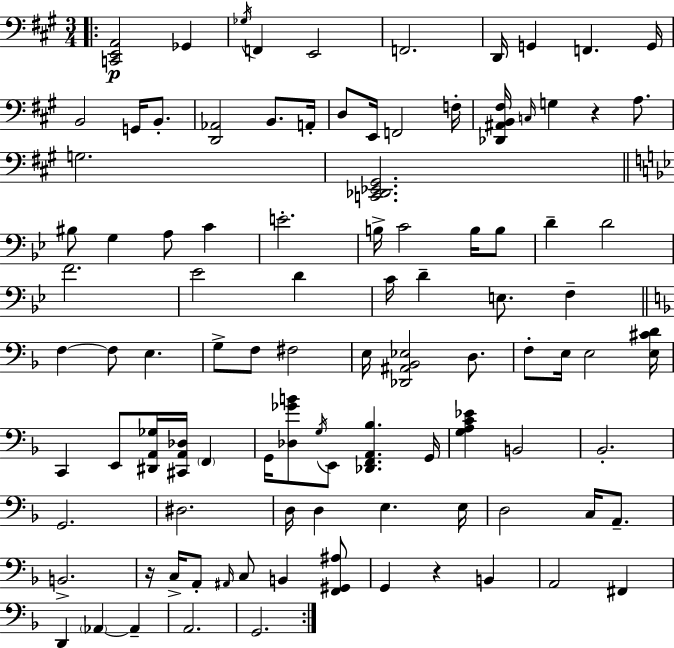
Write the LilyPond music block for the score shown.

{
  \clef bass
  \numericTimeSignature
  \time 3/4
  \key a \major
  \repeat volta 2 { \bar ".|:" <c, e, a,>2\p ges,4 | \acciaccatura { ges16 } f,4 e,2 | f,2. | d,16 g,4 f,4. g,16 | \break b,2 g,16 b,8.-. | <d, aes,>2 b,8. a,16-. | d8 e,16 f,2 f16-. | <des, ais, b, fis>16 \grace { c16 } g4 r4 a8. | \break g2. | <c, des, ees, gis,>2. | \bar "||" \break \key bes \major bis8 g4 a8 c'4 | e'2.-. | b16-> c'2 b16 b8 | d'4-- d'2 | \break f'2. | ees'2 d'4 | c'16 d'4-- e8. f4-- | \bar "||" \break \key f \major f4~ f8 e4. | g8-> f8 fis2 | e16 <des, ais, bes, ees>2 d8. | f8-. e16 e2 <e cis' d'>16 | \break c,4 e,8 <dis, a, ges>16 <cis, a, des>16 \parenthesize f,4 | g,16 <des ges' b'>8 \acciaccatura { g16 } e,8 <des, f, a, bes>4. g,16 | <g a c' ees'>4 b,2 | bes,2.-. | \break g,2. | dis2. | d16 d4 e4. e16 | d2 c16 a,8.-- | \break b,2.-> | r16 c16-> a,8-. \grace { ais,16 } c8 b,4 <f, gis, ais>8 | g,4 r4 b,4 | a,2 fis,4 | \break d,4 \parenthesize aes,4~ aes,4-- | a,2. | g,2. | }
}